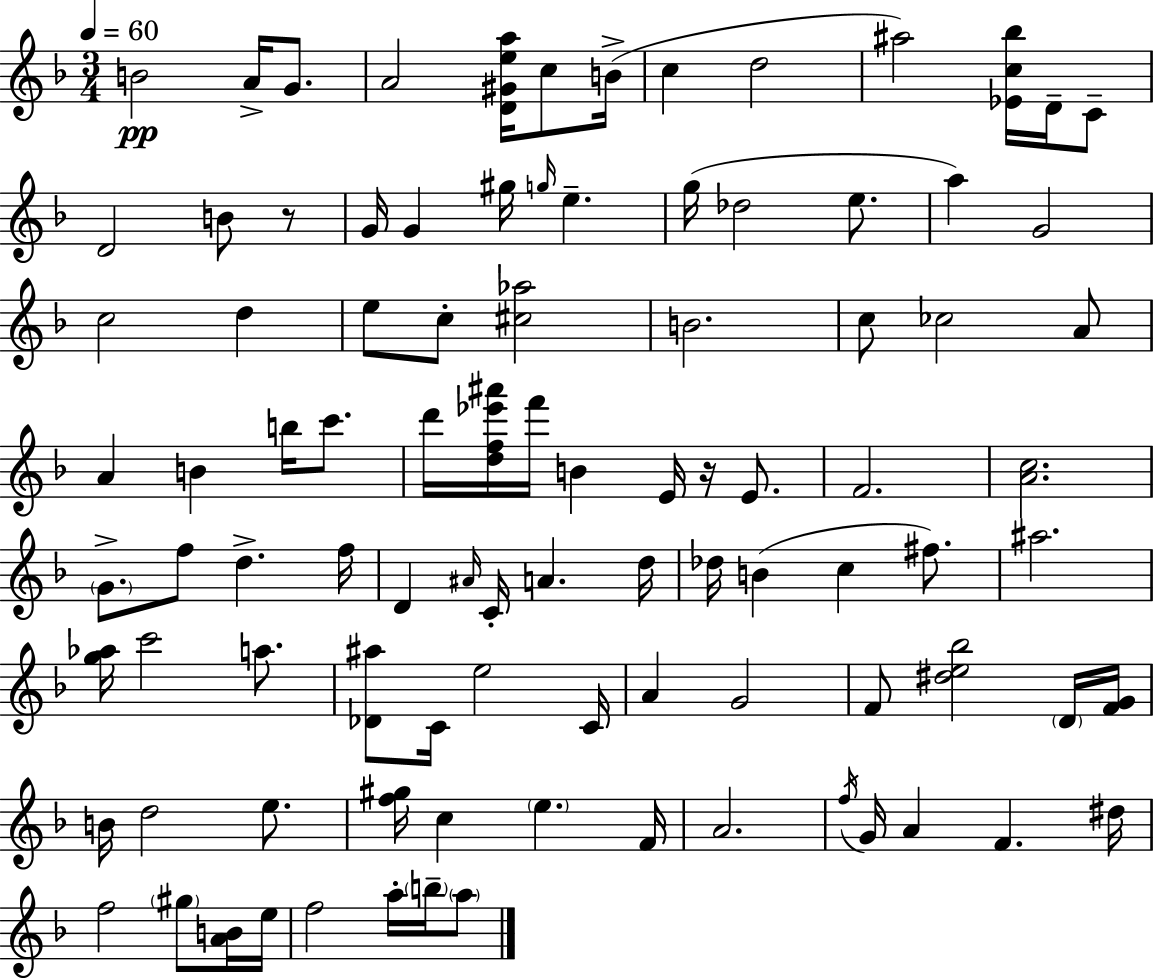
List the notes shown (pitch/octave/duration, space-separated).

B4/h A4/s G4/e. A4/h [D4,G#4,E5,A5]/s C5/e B4/s C5/q D5/h A#5/h [Eb4,C5,Bb5]/s D4/s C4/e D4/h B4/e R/e G4/s G4/q G#5/s {G5/s} E5/q. G5/s Db5/h E5/e. A5/q G4/h C5/h D5/q E5/e C5/e [C#5,Ab5]/h B4/h. C5/e Cb5/h A4/e A4/q B4/q B5/s C6/e. D6/s [D5,F5,Eb6,A#6]/s F6/s B4/q E4/s R/s E4/e. F4/h. [A4,C5]/h. G4/e. F5/e D5/q. F5/s D4/q {A#4/s} C4/s A4/q. D5/s Db5/s B4/q C5/q F#5/e. A#5/h. [G5,Ab5]/s C6/h A5/e. [Db4,A#5]/e C4/s E5/h C4/s A4/q G4/h F4/e [D#5,E5,Bb5]/h D4/s [F4,G4]/s B4/s D5/h E5/e. [F5,G#5]/s C5/q E5/q. F4/s A4/h. {F5/s} G4/s A4/q F4/q. D#5/s F5/h G#5/e [A4,B4]/s E5/s F5/h A5/s B5/s A5/e